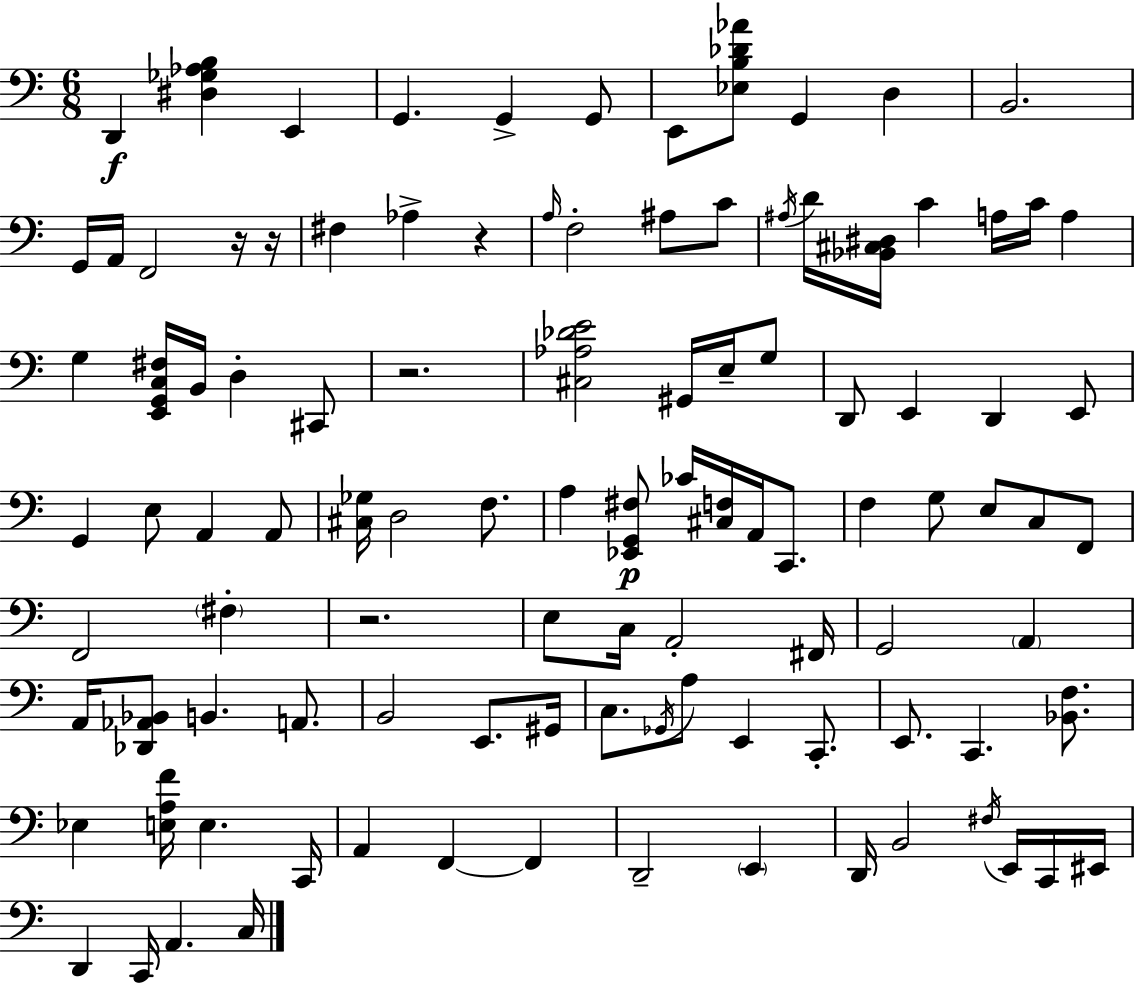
{
  \clef bass
  \numericTimeSignature
  \time 6/8
  \key c \major
  d,4\f <dis ges aes b>4 e,4 | g,4. g,4-> g,8 | e,8 <ees b des' aes'>8 g,4 d4 | b,2. | \break g,16 a,16 f,2 r16 r16 | fis4 aes4-> r4 | \grace { a16 } f2-. ais8 c'8 | \acciaccatura { ais16 } d'16 <bes, cis dis>16 c'4 a16 c'16 a4 | \break g4 <e, g, c fis>16 b,16 d4-. cis,8 | r2. | <cis aes des' e'>2 gis,16 e16-- g8 | d,8 e,4 d,4 e,8 | \break g,4 e8 a,4 a,8 | <cis ges>16 d2 f8. | a4 <ees, g, fis>8\p ces'16 <cis f>16 a,16 c,8. | f4 g8 e8 c8 f,8 | \break f,2 \parenthesize fis4-. | r2. | e8 c16 a,2-. fis,16 | g,2 \parenthesize a,4 | \break a,16 <des, aes, bes,>8 b,4. a,8. | b,2 e,8. gis,16 | c8. \acciaccatura { ges,16 } a8 e,4 c,8.-. | e,8. c,4. <bes, f>8. | \break ees4 <e a f'>16 e4. c,16 | a,4 f,4~ f,4 | d,2-- \parenthesize e,4 | d,16 b,2 \acciaccatura { fis16 } e,16 c,16 eis,16 | \break d,4 c,16 a,4. c16 | \bar "|."
}